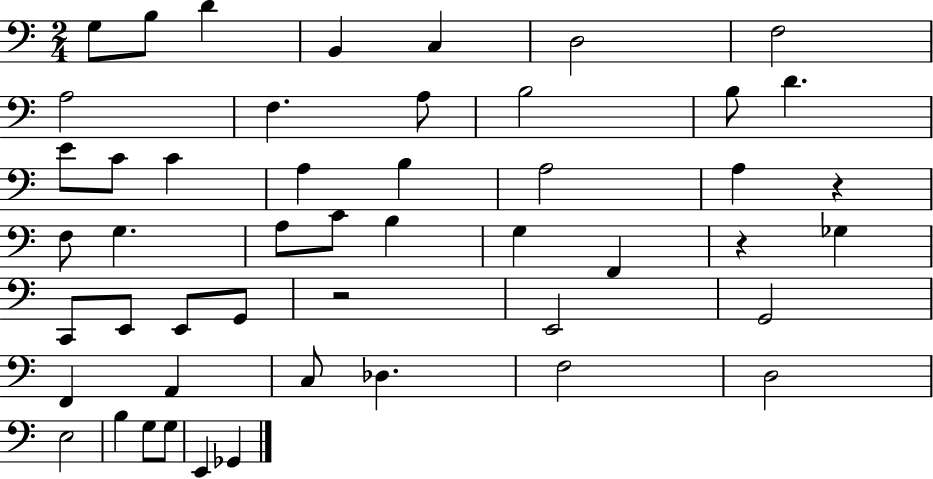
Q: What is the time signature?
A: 2/4